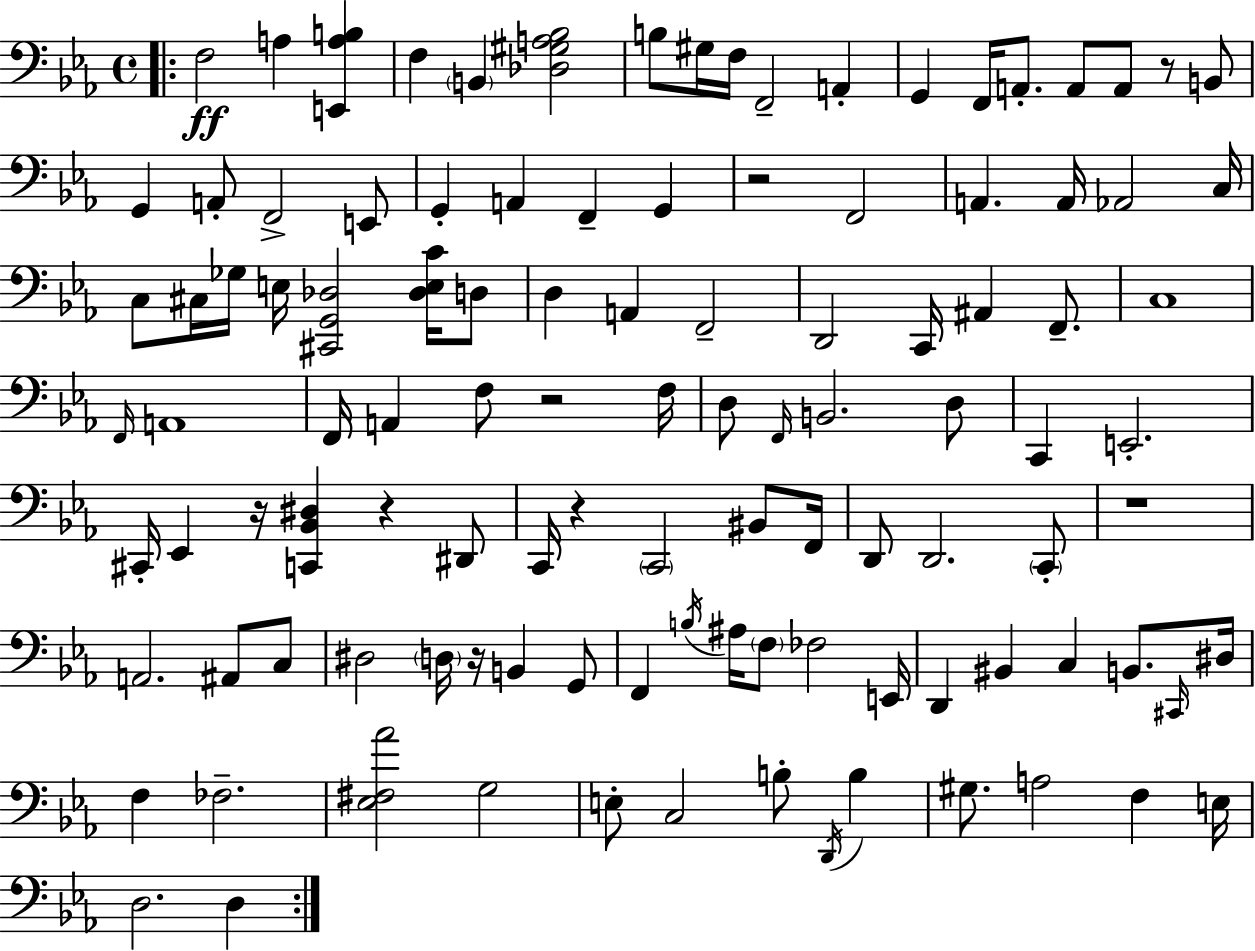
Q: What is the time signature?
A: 4/4